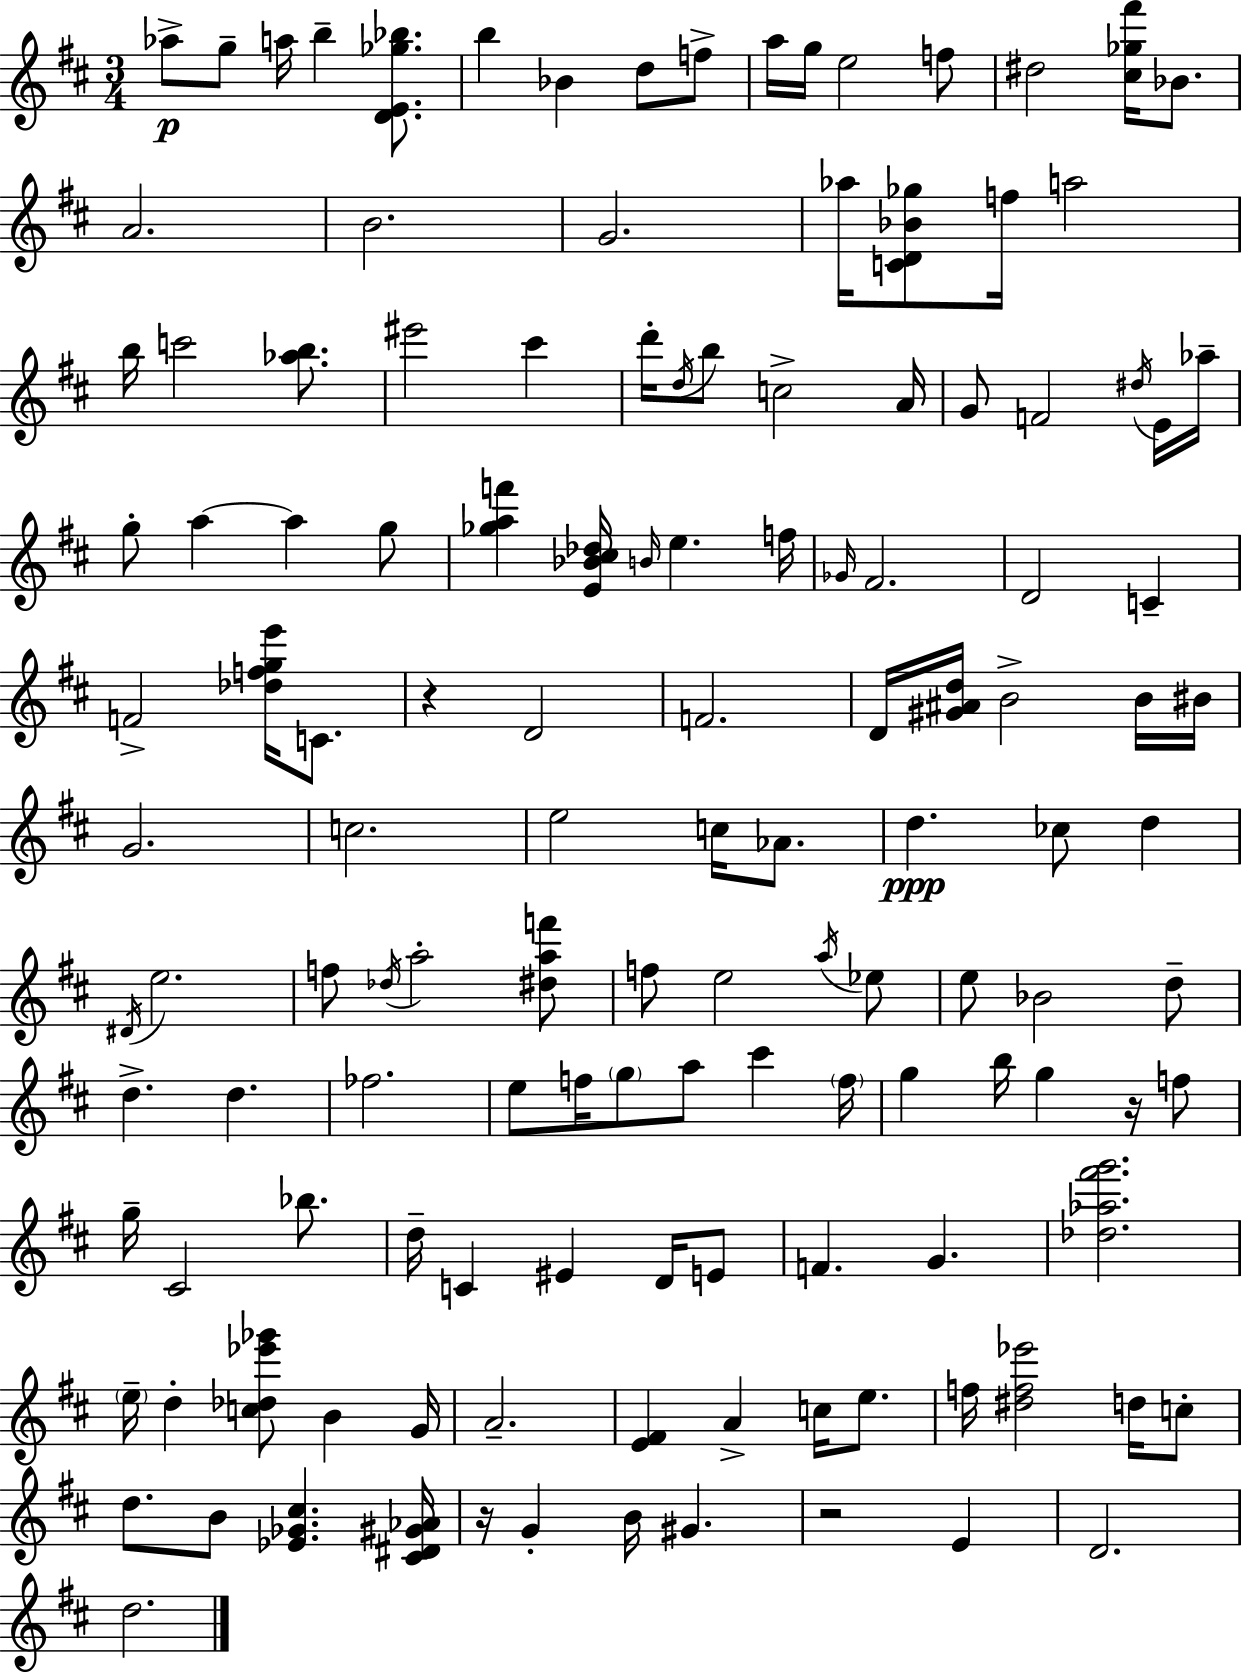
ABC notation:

X:1
T:
M:3/4
L:1/8
K:D
!p!!accent!_a !tenuto!g =a/2 !tenuto!b2 [DE_g_b]3/2 | b2 _B2 d !accent!=f | a/2 g/2 e4 =f | ^d4 [c_gf']/2 _B3/2 |
A6 | B6 | G6 | _a/2 [=CD_B_g] =f/2 =a4 |
b/2 =c'4 [_ab]3/2 | ^e'4 c'2 | .d'/2 {/d/2} b !accent!=c4 A/2 | G =F4 {/^d/2} E/2 !tenuto!_a/2 |
.g a2- a2 g | [_ga=f']2 [E_Bc_d]/2 {=B/2} e3 =f/2 | {_G/2} F6 | D4 !tenuto!=C2 |
!accent!=F4 [_d=fge']/2 =C3/2 | z2 D4 | =F6 | D/2 [^G^Ad]/2 !accent!B4 B/2 ^B/2 |
G6 | =c6 | e4 =c/2 _A3/2 | !ppp!d3 _c d2 |
{/^D/2} e6 | =f {/_d/2} .a4 [^da=f'] | =f e4 {/a/2} _e | e _B4 !tenuto!d |
!accent!d3 d3 | _f6 | e =f/2 g a c'2 =f/2 | g2 b/2 g2 z/2 =f |
!tenuto!g/2 C4 _b3/2 | !tenuto!d/2 =C2 ^E2 D/2 =E | =F3 G3 | [_d_af'g']6 |
!tenuto!e/2 .d2 [=c_d_e'_g'] B2 =G/2 | !tenuto!A6 | [EF]2 !accent!A2 =c/2 e3/2 | =f/2 [^d=f_e']4 =d/2 .=c |
d3/2 B [_E_Gc]3 [C^D^G_A]/2 | z/2 .G2 B/2 ^G3 | z4 E2 | D6 |
d6 |]